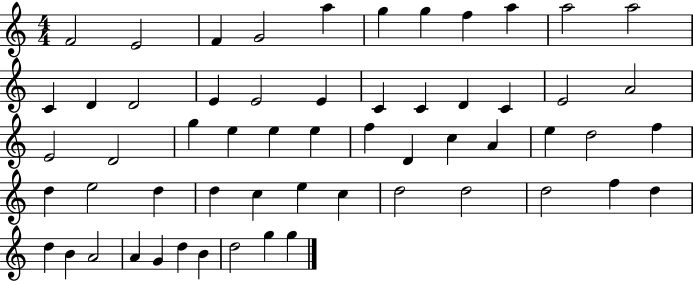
F4/h E4/h F4/q G4/h A5/q G5/q G5/q F5/q A5/q A5/h A5/h C4/q D4/q D4/h E4/q E4/h E4/q C4/q C4/q D4/q C4/q E4/h A4/h E4/h D4/h G5/q E5/q E5/q E5/q F5/q D4/q C5/q A4/q E5/q D5/h F5/q D5/q E5/h D5/q D5/q C5/q E5/q C5/q D5/h D5/h D5/h F5/q D5/q D5/q B4/q A4/h A4/q G4/q D5/q B4/q D5/h G5/q G5/q